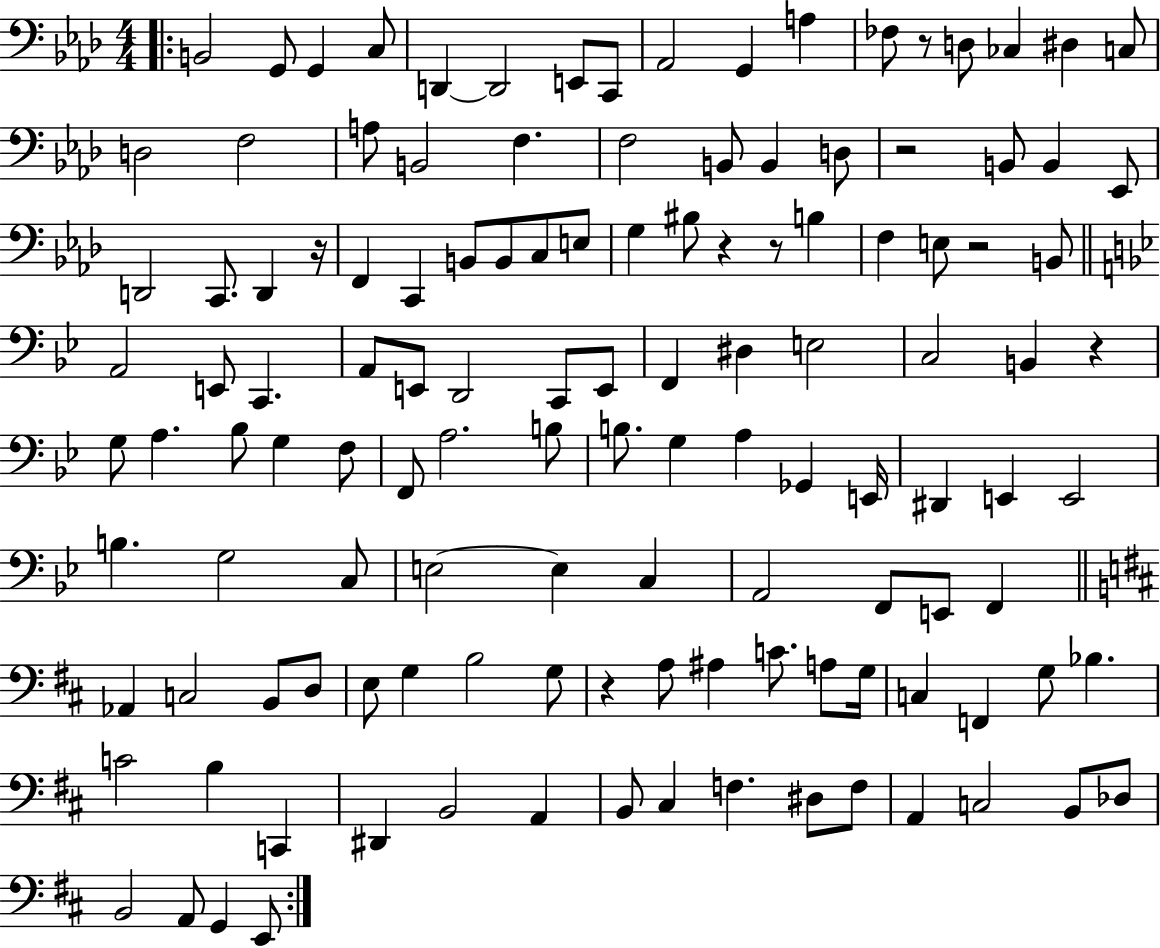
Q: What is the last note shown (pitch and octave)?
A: E2